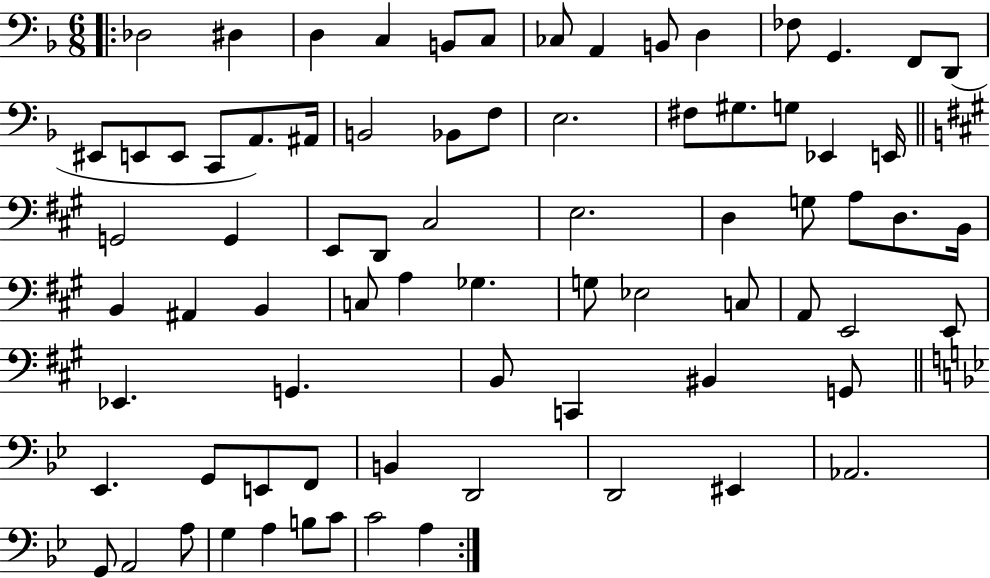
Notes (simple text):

Db3/h D#3/q D3/q C3/q B2/e C3/e Cb3/e A2/q B2/e D3/q Fb3/e G2/q. F2/e D2/e E#2/e E2/e E2/e C2/e A2/e. A#2/s B2/h Bb2/e F3/e E3/h. F#3/e G#3/e. G3/e Eb2/q E2/s G2/h G2/q E2/e D2/e C#3/h E3/h. D3/q G3/e A3/e D3/e. B2/s B2/q A#2/q B2/q C3/e A3/q Gb3/q. G3/e Eb3/h C3/e A2/e E2/h E2/e Eb2/q. G2/q. B2/e C2/q B#2/q G2/e Eb2/q. G2/e E2/e F2/e B2/q D2/h D2/h E#2/q Ab2/h. G2/e A2/h A3/e G3/q A3/q B3/e C4/e C4/h A3/q